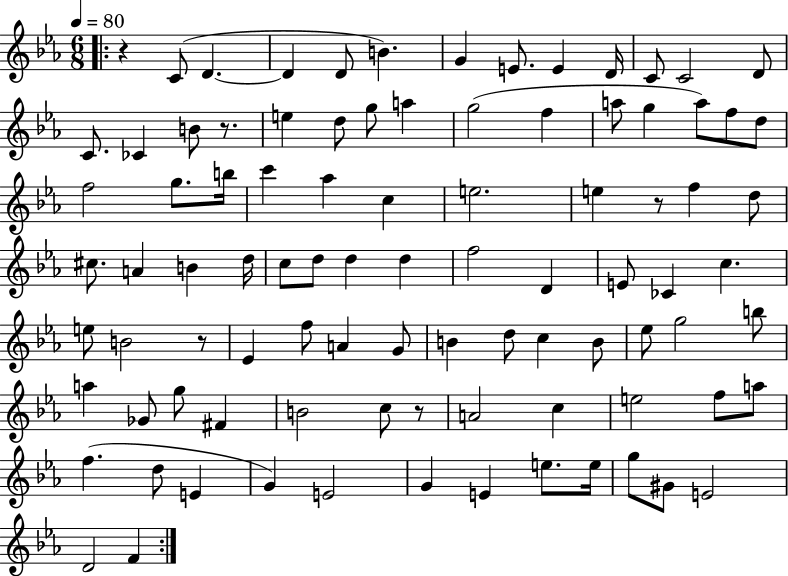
R/q C4/e D4/q. D4/q D4/e B4/q. G4/q E4/e. E4/q D4/s C4/e C4/h D4/e C4/e. Cb4/q B4/e R/e. E5/q D5/e G5/e A5/q G5/h F5/q A5/e G5/q A5/e F5/e D5/e F5/h G5/e. B5/s C6/q Ab5/q C5/q E5/h. E5/q R/e F5/q D5/e C#5/e. A4/q B4/q D5/s C5/e D5/e D5/q D5/q F5/h D4/q E4/e Cb4/q C5/q. E5/e B4/h R/e Eb4/q F5/e A4/q G4/e B4/q D5/e C5/q B4/e Eb5/e G5/h B5/e A5/q Gb4/e G5/e F#4/q B4/h C5/e R/e A4/h C5/q E5/h F5/e A5/e F5/q. D5/e E4/q G4/q E4/h G4/q E4/q E5/e. E5/s G5/e G#4/e E4/h D4/h F4/q